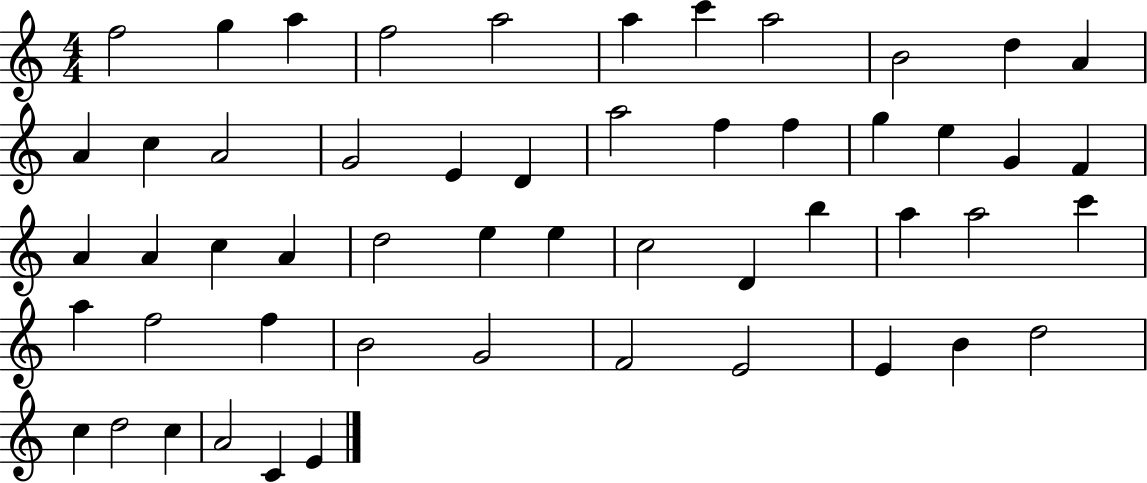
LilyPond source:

{
  \clef treble
  \numericTimeSignature
  \time 4/4
  \key c \major
  f''2 g''4 a''4 | f''2 a''2 | a''4 c'''4 a''2 | b'2 d''4 a'4 | \break a'4 c''4 a'2 | g'2 e'4 d'4 | a''2 f''4 f''4 | g''4 e''4 g'4 f'4 | \break a'4 a'4 c''4 a'4 | d''2 e''4 e''4 | c''2 d'4 b''4 | a''4 a''2 c'''4 | \break a''4 f''2 f''4 | b'2 g'2 | f'2 e'2 | e'4 b'4 d''2 | \break c''4 d''2 c''4 | a'2 c'4 e'4 | \bar "|."
}